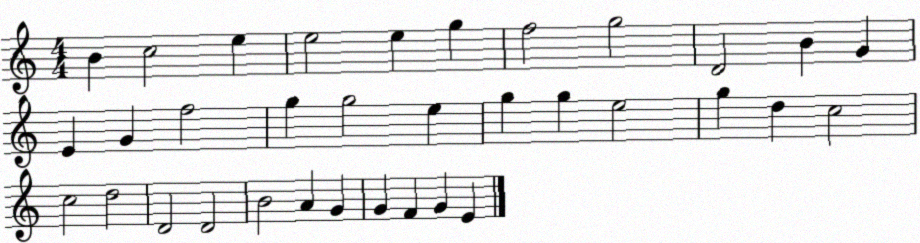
X:1
T:
M:4/4
L:1/8
K:C
B2 c4 e2 | e4 e2 g2 | f4 g4 | D4 B2 G2 |
E2 G2 f4 | g2 g4 e2 | g2 g2 e4 | g2 d2 c4 |
c4 d4 | D4 D4 | B4 A2 G2 | G2 F2 G2 E2 |]